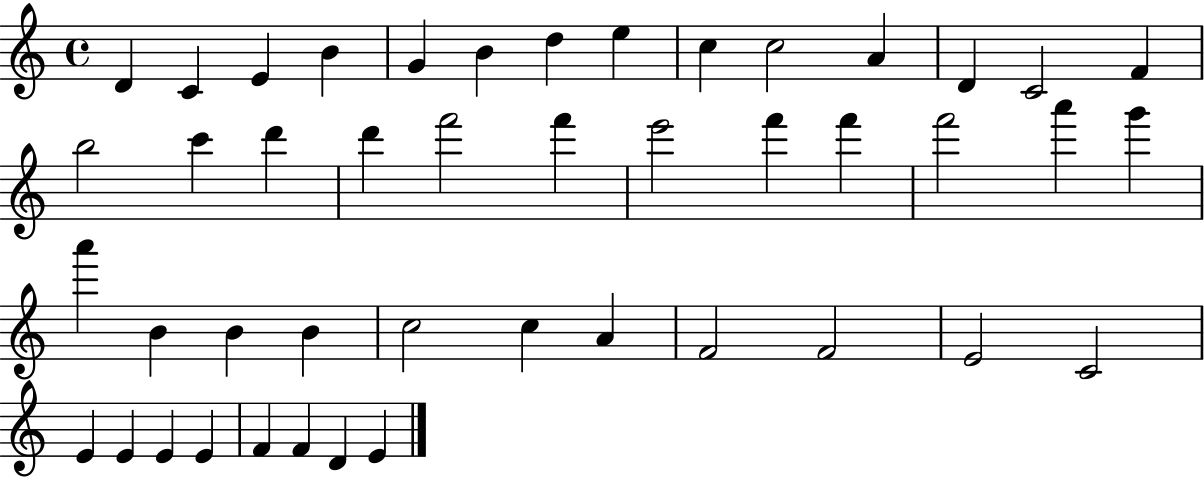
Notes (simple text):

D4/q C4/q E4/q B4/q G4/q B4/q D5/q E5/q C5/q C5/h A4/q D4/q C4/h F4/q B5/h C6/q D6/q D6/q F6/h F6/q E6/h F6/q F6/q F6/h A6/q G6/q A6/q B4/q B4/q B4/q C5/h C5/q A4/q F4/h F4/h E4/h C4/h E4/q E4/q E4/q E4/q F4/q F4/q D4/q E4/q